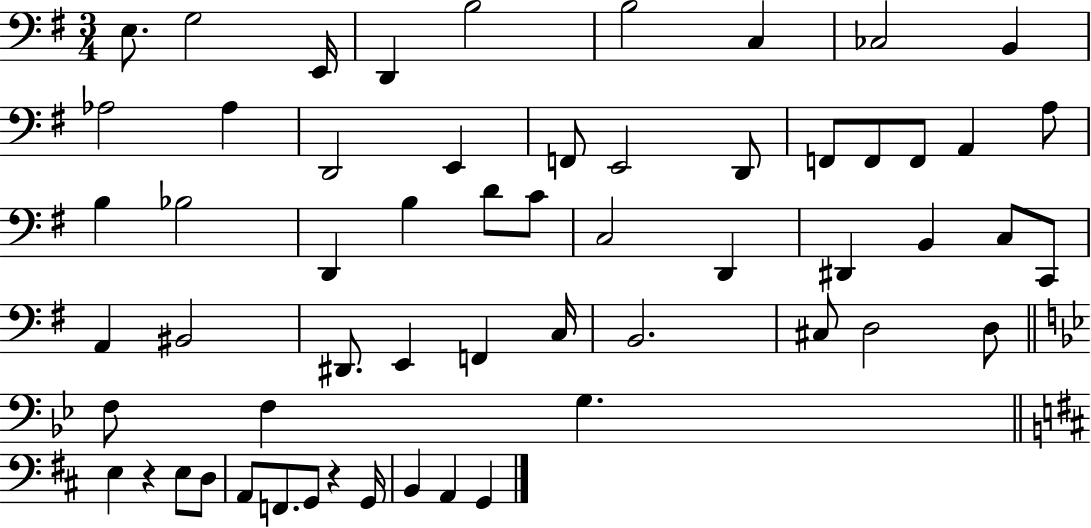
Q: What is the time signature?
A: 3/4